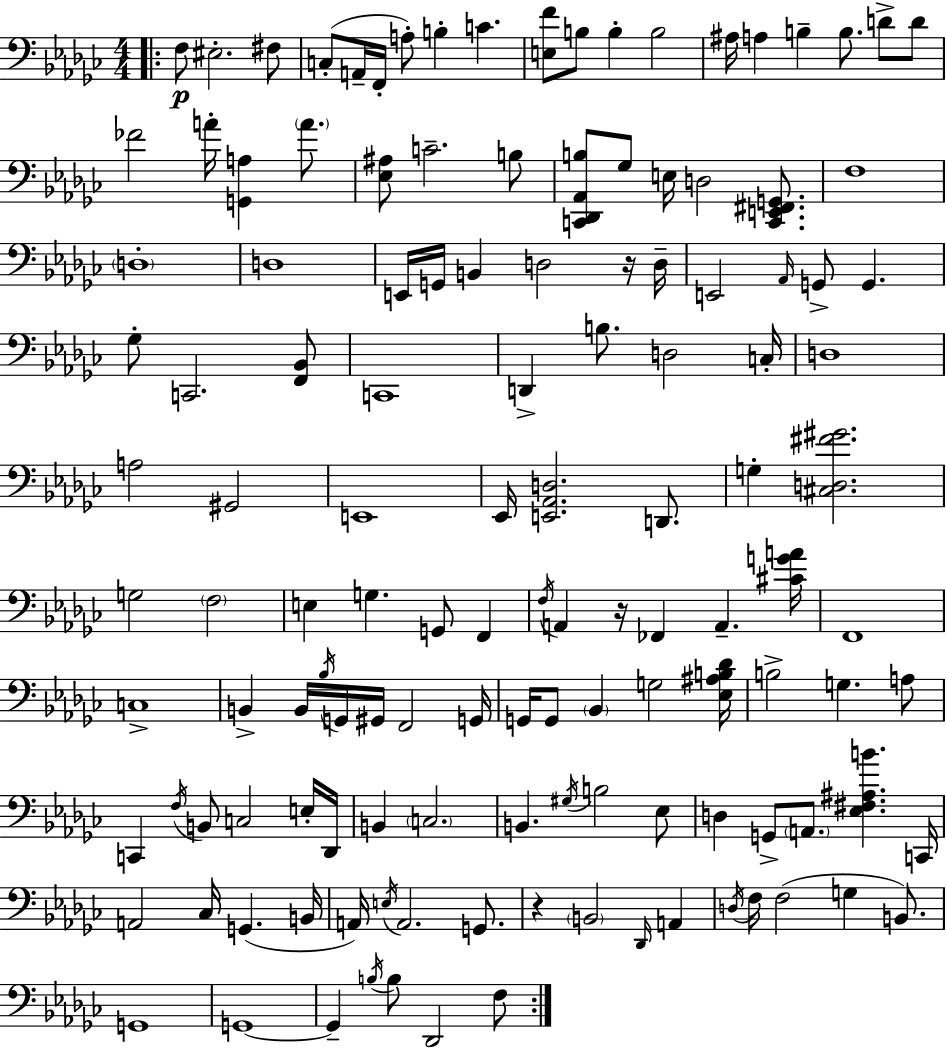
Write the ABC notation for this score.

X:1
T:
M:4/4
L:1/8
K:Ebm clef=bass
|: !p!F, .^E,6 ^F, | (.=C, !tenuto!=A,,/2 .F,,/2 .=A,) .=B,2 =C3 | [=E,F] =B, .=B,2 =B,4 | ^A,/2 =A,2 !tenuto!=B,2 =B,3/2 !accent!=D =D |
_F4 .=A/2 [=G,,=A,]2 =A3/2 | [E,^A,] !tenuto!=C6 =B, | [=C,,D,,A,,=B,] G, =E,/2 =D,4 [=C,,=E,,^F,,=G,,]3/2 | F,8 |
.=D,8 | =D,8 | =E,,/2 =G,,/2 =B,,2 =D,4 z/2 !tenuto!=D,/2 | =E,,4 {A,,/2} !accent!=G,, =G,,3 |
.G, =C,,6 [F,,B,,] | =C,,8 | !accent!=D,,2 =B,3/2 =D,4 .=C,/2 | =D,8 |
=A,4 ^G,,4 | =E,,8 | E,,/2 [=E,,A,,=D,]6 =D,,3/2 | .=G,2 [^C,=D,^F^G]6 |
=G,4 F,4 | =E,2 =G,3 =G,, F,,2 | {/F,/2} =A,,2 z/2 _F,,2 !tenuto!=A,,3 [^C=G=A]/2 | F,,8 |
!accent!=C,8 | !accent!=B,,2 =B,,/2 {/_B,/2} =G,,/2 ^G,,/2 F,,4 =G,,/2 | =G,,/2 =G,, B,,2 =G,4 [E,^A,=B,D]/2 | !accent!=B,4 =G,3 =A, |
=C,,2 {/F,/2} =B,, =C,4 .=E,/2 D,,/2 | =B,,2 =C,6 | =B,,3 {/^G,/2} =B,4 E, | =D,2 !accent!=G,, =A,,3/2 [E,^F,^A,=B]3 =C,,/2 |
=A,,4 C,/2 (=G,,3 =B,,/2 | =A,,/2) {/=E,/2} =A,,6 =G,,3/2 | z2 =B,,4 {D,,/2} =A,,2 | {/=D,/2} F,/2 (F,4 =G,2 =B,,3/2) |
=G,,8 | =G,,8- | !tenuto!=G,,2 {/=B,/2} =B, D,,4 F, :|